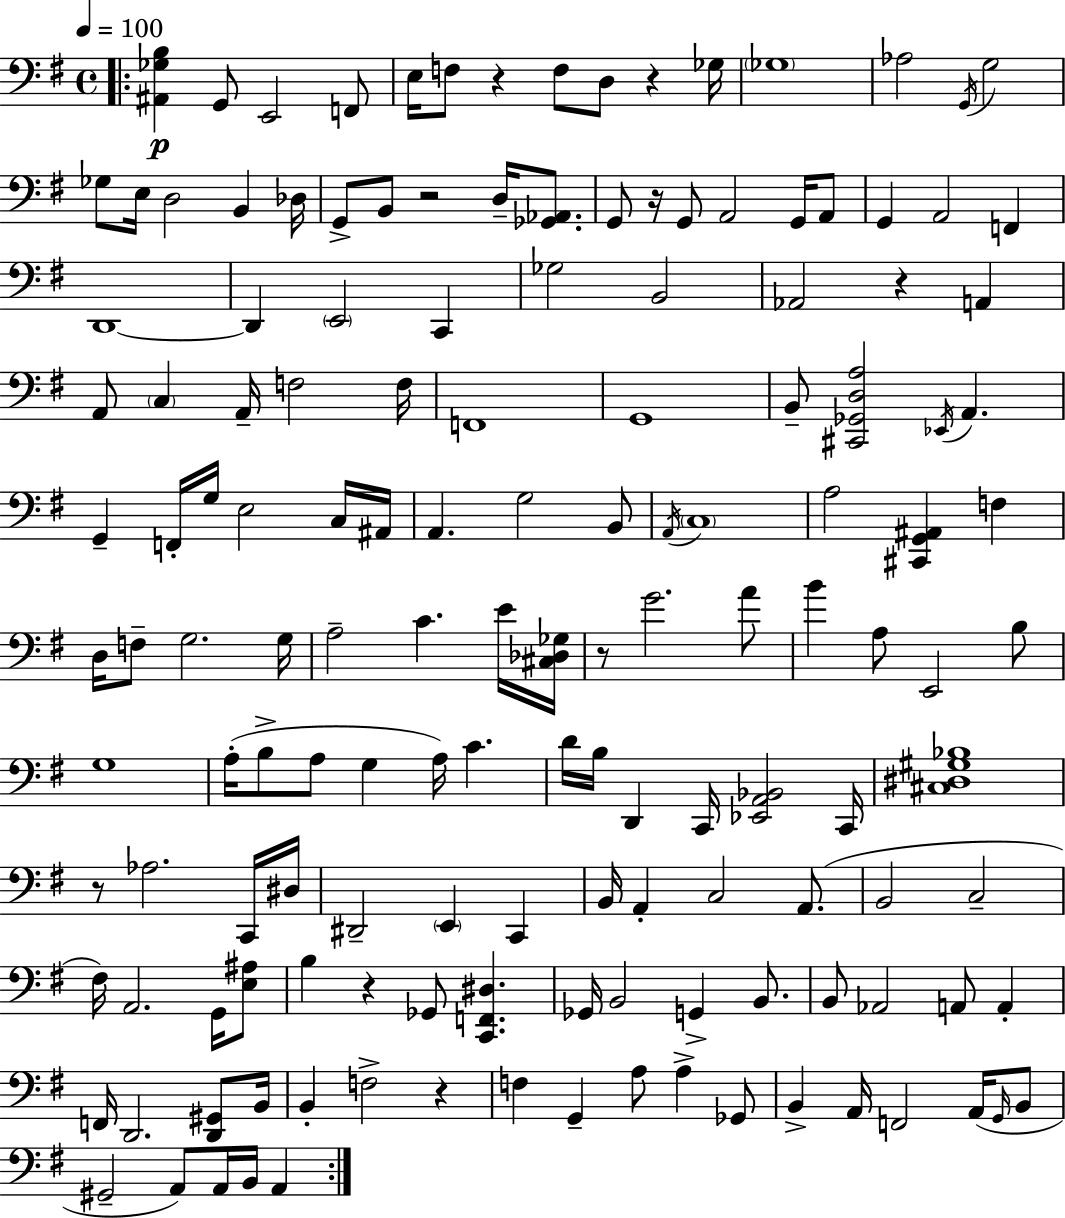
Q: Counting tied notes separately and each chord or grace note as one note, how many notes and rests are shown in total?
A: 149